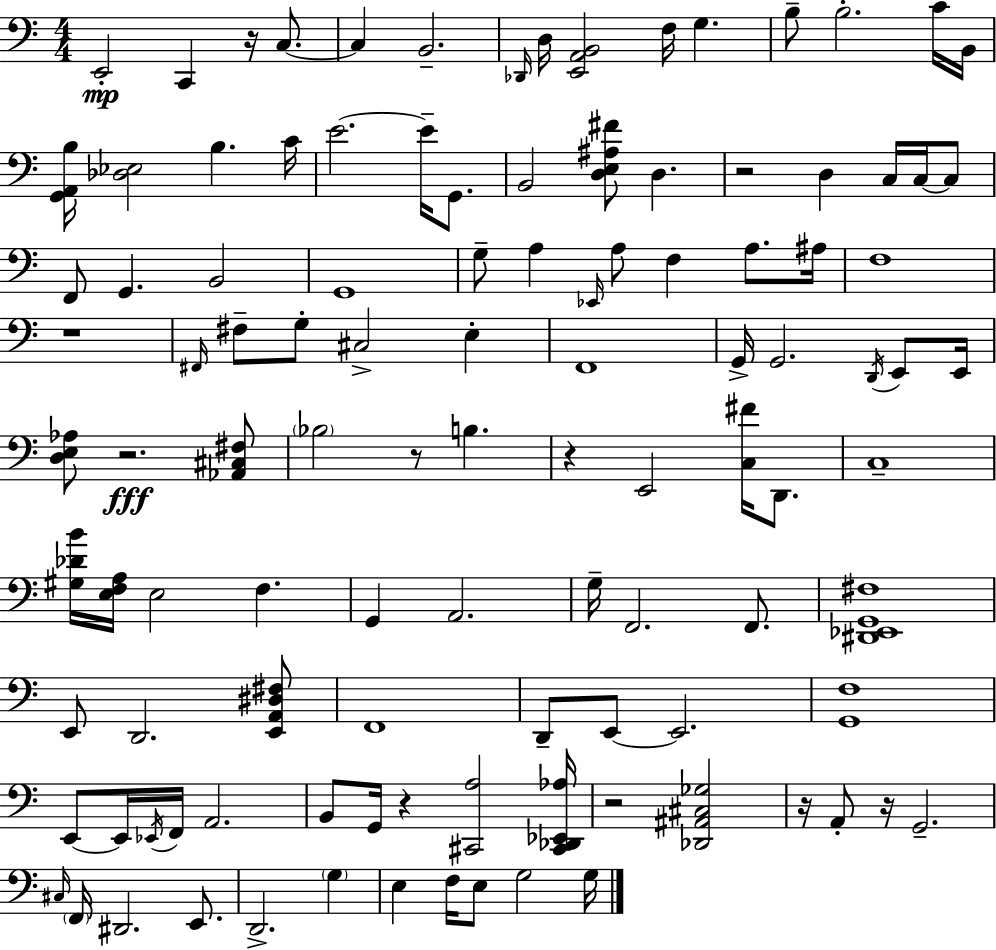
E2/h C2/q R/s C3/e. C3/q B2/h. {Db2/s} D3/s [E2,A2,B2]/h F3/s G3/q. B3/e B3/h. C4/s B2/s [G2,A2,B3]/s [Db3,Eb3]/h B3/q. C4/s E4/h. E4/s G2/e. B2/h [D3,E3,A#3,F#4]/e D3/q. R/h D3/q C3/s C3/s C3/e F2/e G2/q. B2/h G2/w G3/e A3/q {Eb2/s} A3/e F3/q A3/e. A#3/s F3/w R/w {F#2/s} F#3/e G3/e C#3/h E3/q F2/w G2/s G2/h. {D2/s} E2/e E2/s [D3,E3,Ab3]/e R/h. [Ab2,C#3,F#3]/e Bb3/h R/e B3/q. R/q E2/h [C3,F#4]/s D2/e. C3/w [G#3,Db4,B4]/s [E3,F3,A3]/s E3/h F3/q. G2/q A2/h. G3/s F2/h. F2/e. [D#2,Eb2,G2,F#3]/w E2/e D2/h. [E2,A2,D#3,F#3]/e F2/w D2/e E2/e E2/h. [G2,F3]/w E2/e E2/s {Eb2/s} F2/s A2/h. B2/e G2/s R/q [C#2,A3]/h [C#2,Db2,Eb2,Ab3]/s R/h [Db2,A#2,C#3,Gb3]/h R/s A2/e R/s G2/h. {C#3/s} F2/s D#2/h. E2/e. D2/h. G3/q E3/q F3/s E3/e G3/h G3/s